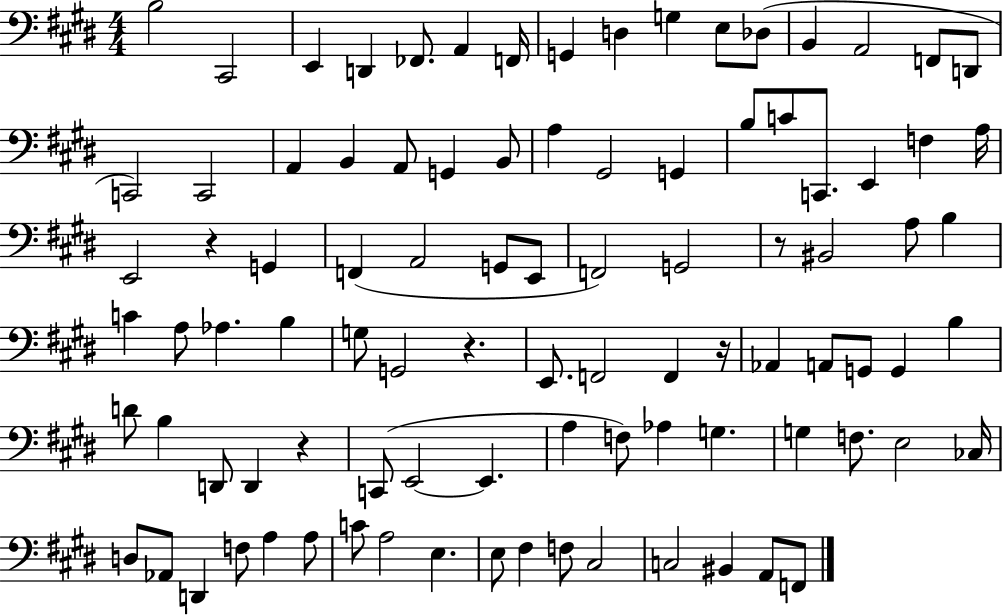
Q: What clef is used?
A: bass